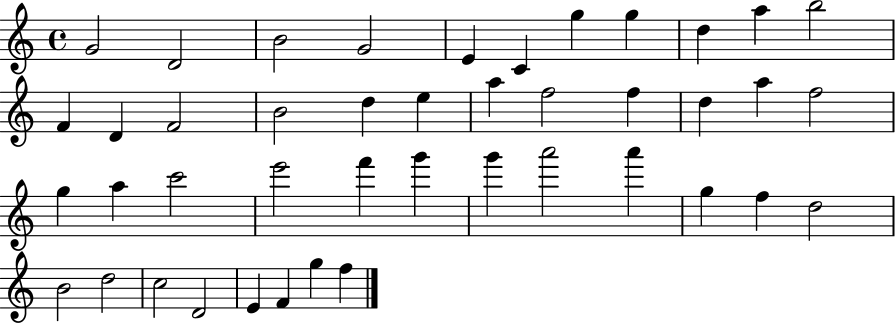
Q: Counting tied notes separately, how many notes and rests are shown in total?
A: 43